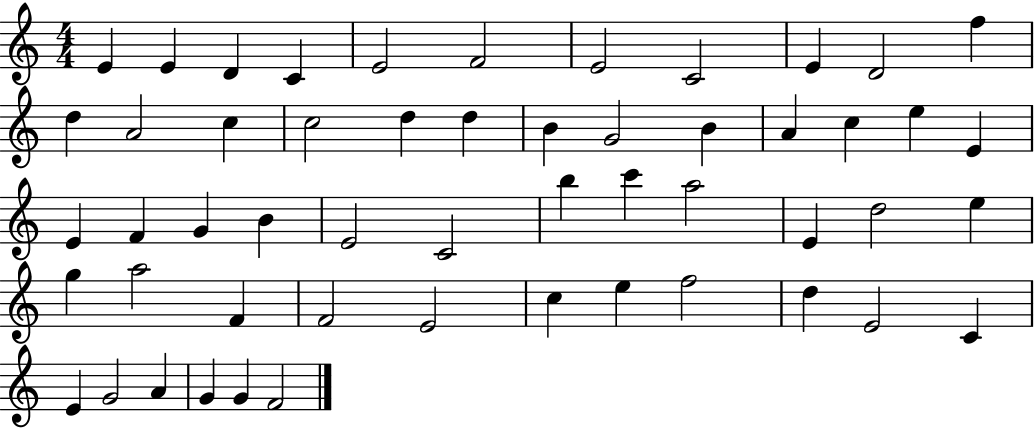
X:1
T:
M:4/4
L:1/8
K:C
E2 E2 D2 C2 | E4 F4 | E4 C4 | E2 D4 f2 |
d2 A4 c2 | c4 d2 d2 | B2 G4 B2 | A2 c2 e2 E2 |
E2 F2 G2 B2 | E4 C4 | b2 c'2 a4 | E2 d4 e2 |
g2 a4 F2 | F4 E4 | c2 e2 f4 | d2 E4 C2 |
E2 G4 A2 | G2 G2 F4 |]